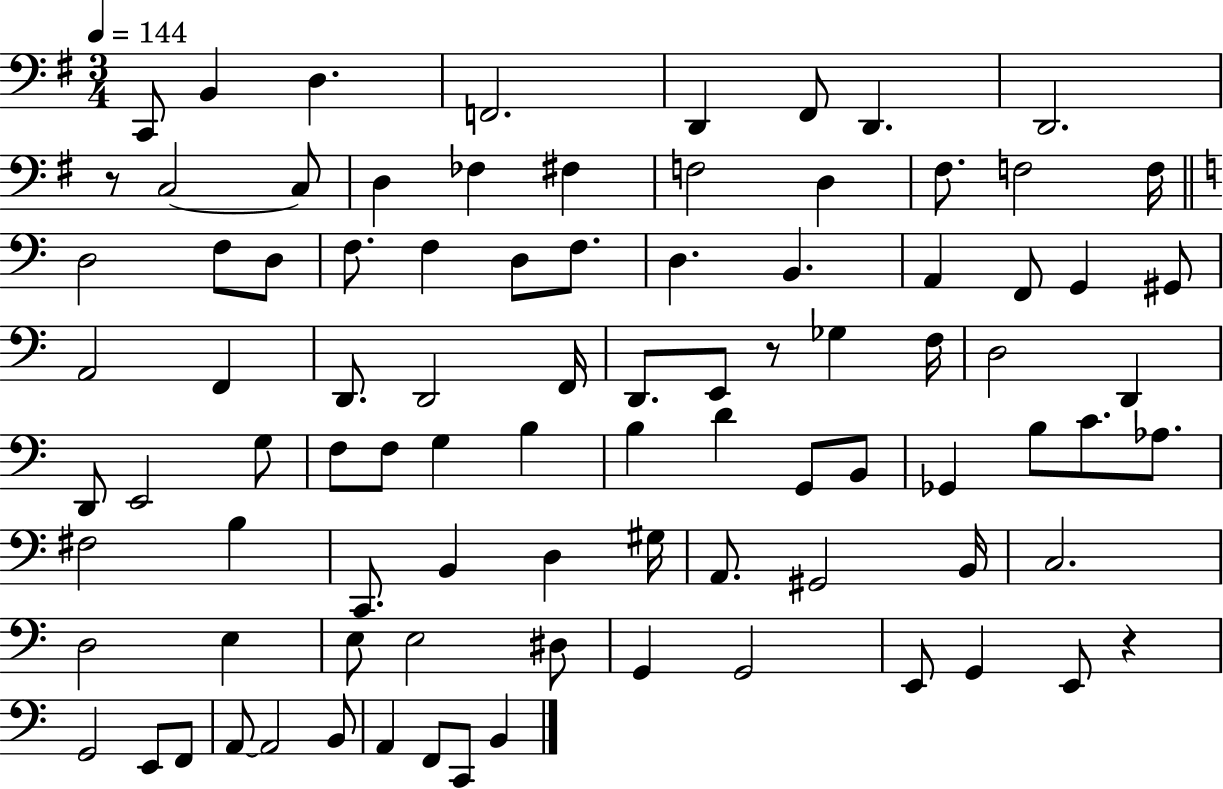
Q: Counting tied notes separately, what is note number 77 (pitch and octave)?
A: E2